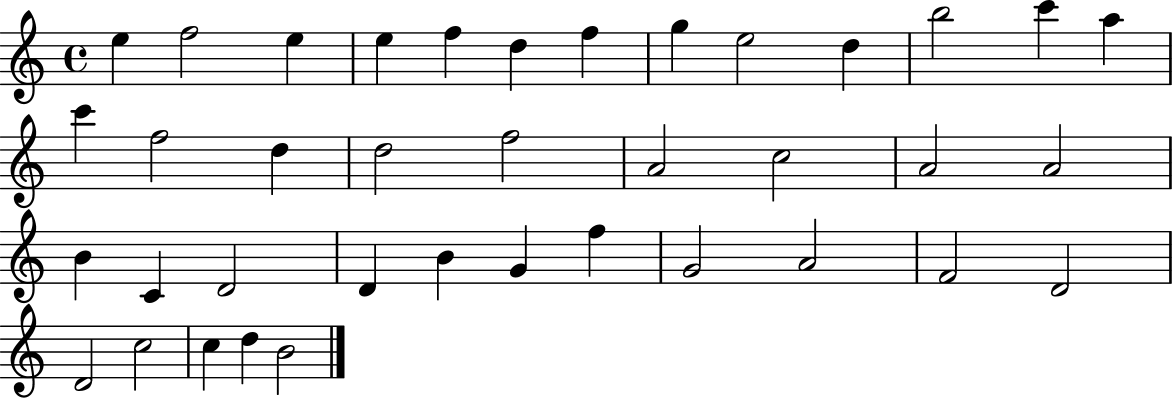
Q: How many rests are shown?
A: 0